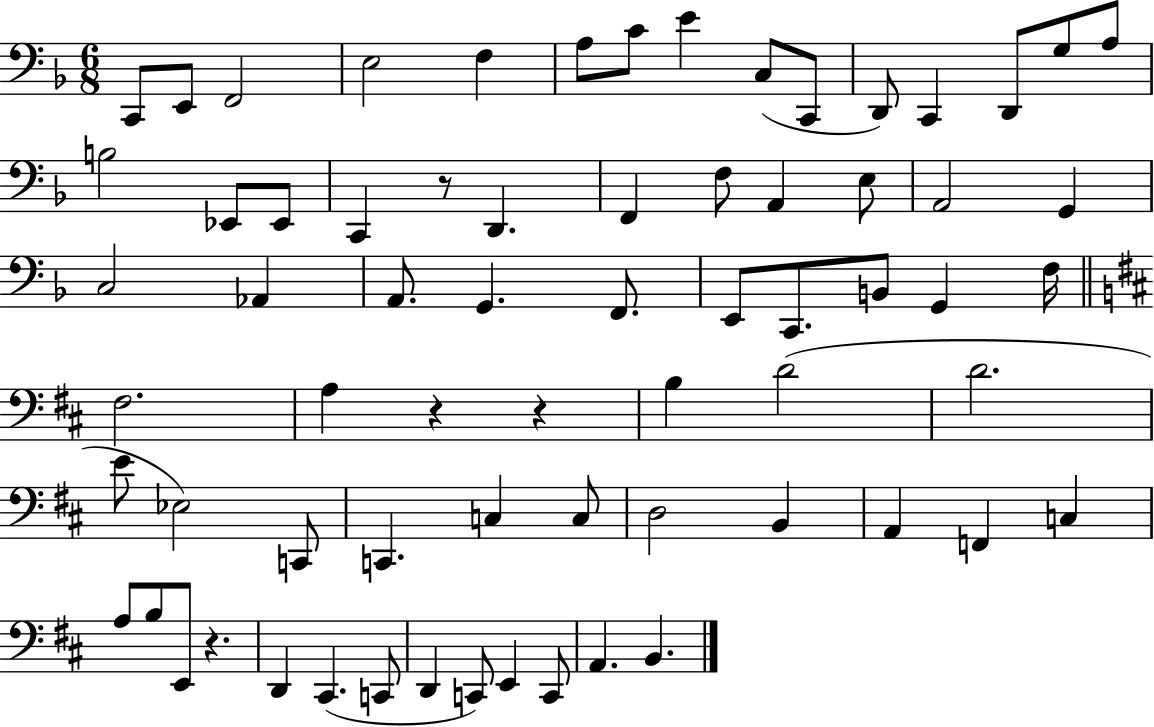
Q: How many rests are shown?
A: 4